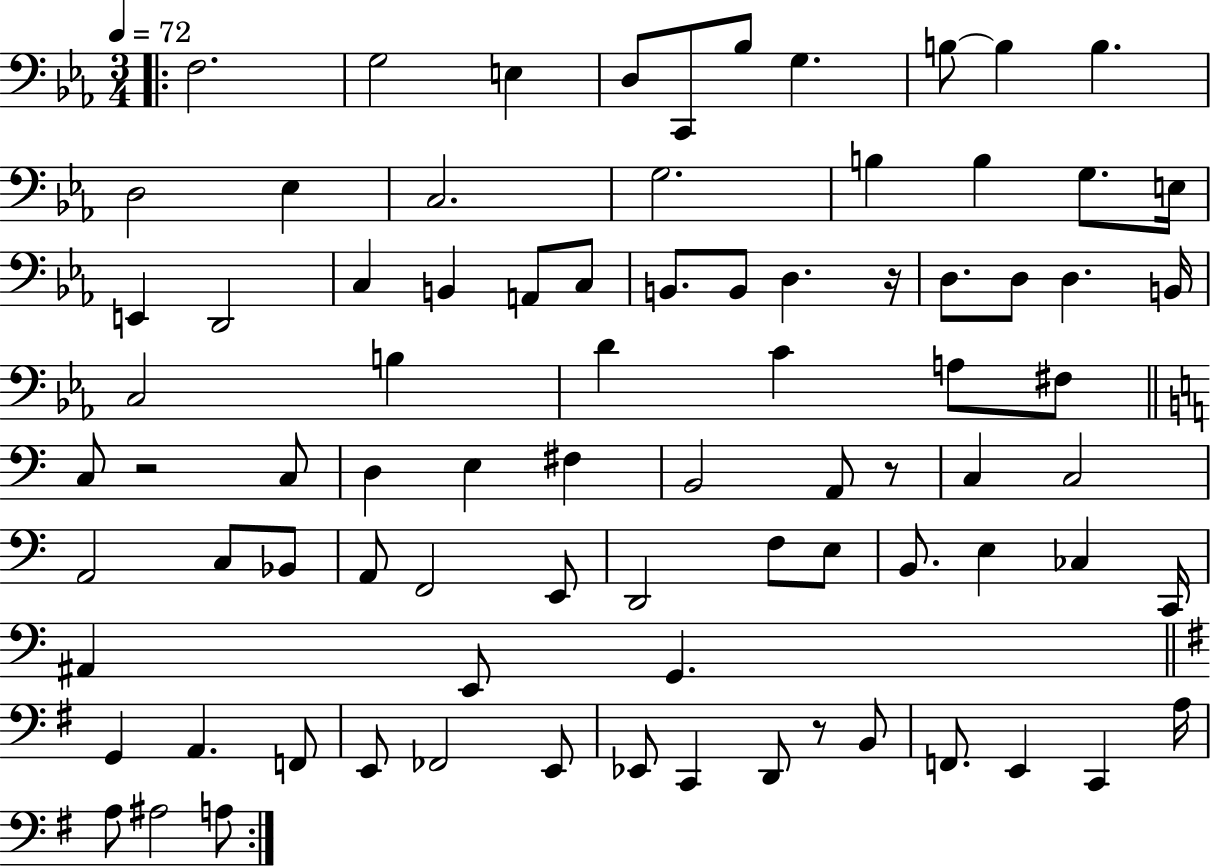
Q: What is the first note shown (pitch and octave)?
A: F3